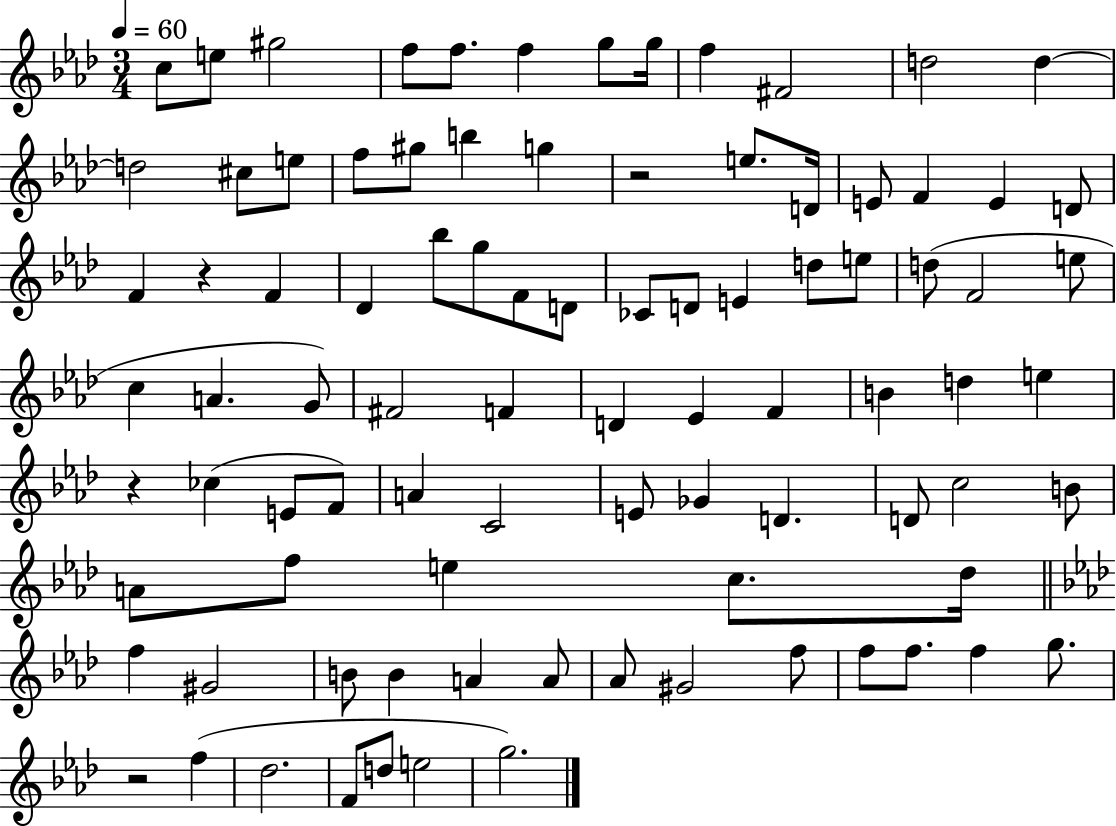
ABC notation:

X:1
T:
M:3/4
L:1/8
Q:1/4=60
K:Ab
c =e ^g4 | f f3/2 f2 g g/2 | f2 ^F4 | =d4 =d2- |
=d4 ^c =e | f ^g =b2 =g2 | z4 =e3/2 =D/2 | =E F2 =E2 =D |
F2 z2 F2 | D2 b g F =D | _C =D =E2 =d =e | (=d F4 =e |
c2 =A3 G) | ^F4 =F2 | =D2 E2 F2 | =B2 =d2 =e2 |
z2 (_c2 =E F) | =A2 C4 | =E _G2 =D3 | =D c4 =B |
=A f =e2 c3/2 d/2 ||
K:Fm
f2 ^G4 | =B =B2 =A2 =A | A ^G4 f | f f3/2 f2 g3/2 |
z4 (f2 | d6 | F =d =e4 | g6) |]